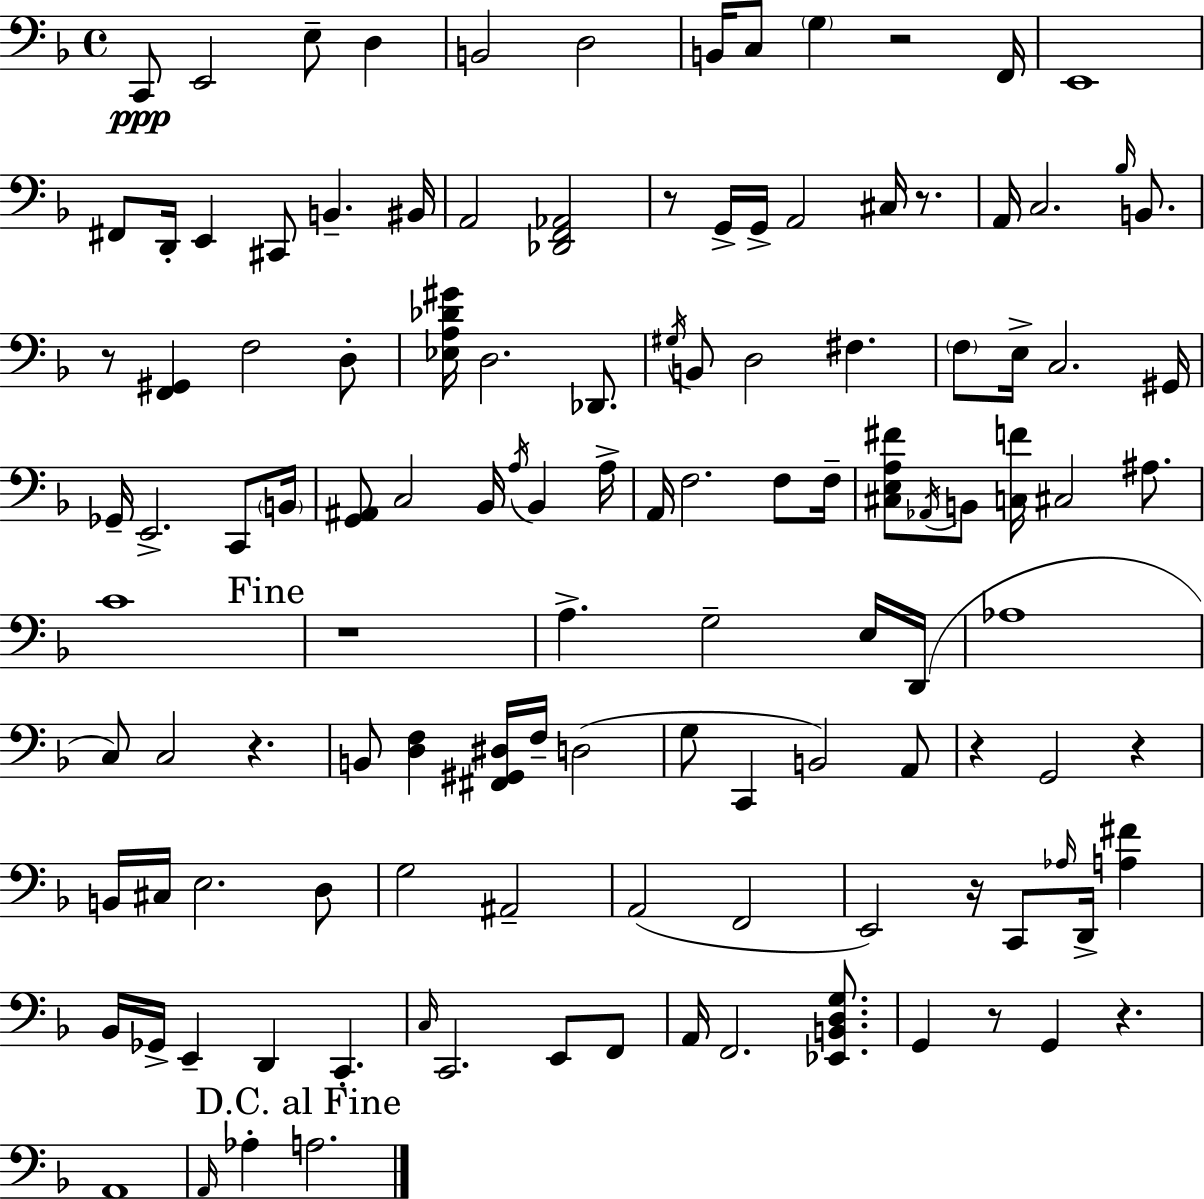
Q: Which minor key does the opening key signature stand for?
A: D minor